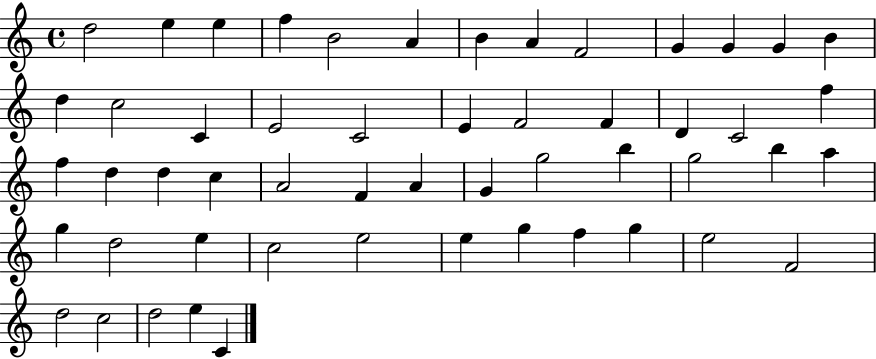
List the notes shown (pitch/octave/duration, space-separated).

D5/h E5/q E5/q F5/q B4/h A4/q B4/q A4/q F4/h G4/q G4/q G4/q B4/q D5/q C5/h C4/q E4/h C4/h E4/q F4/h F4/q D4/q C4/h F5/q F5/q D5/q D5/q C5/q A4/h F4/q A4/q G4/q G5/h B5/q G5/h B5/q A5/q G5/q D5/h E5/q C5/h E5/h E5/q G5/q F5/q G5/q E5/h F4/h D5/h C5/h D5/h E5/q C4/q